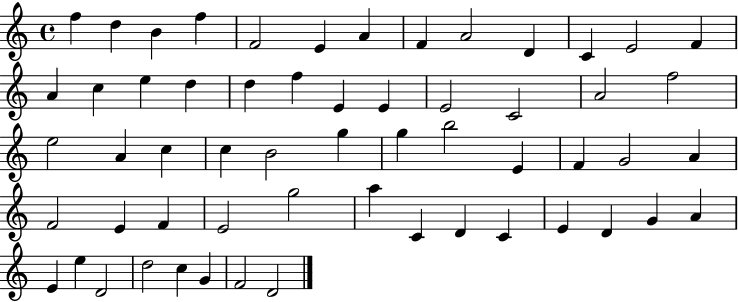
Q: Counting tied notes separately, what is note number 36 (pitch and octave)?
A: G4